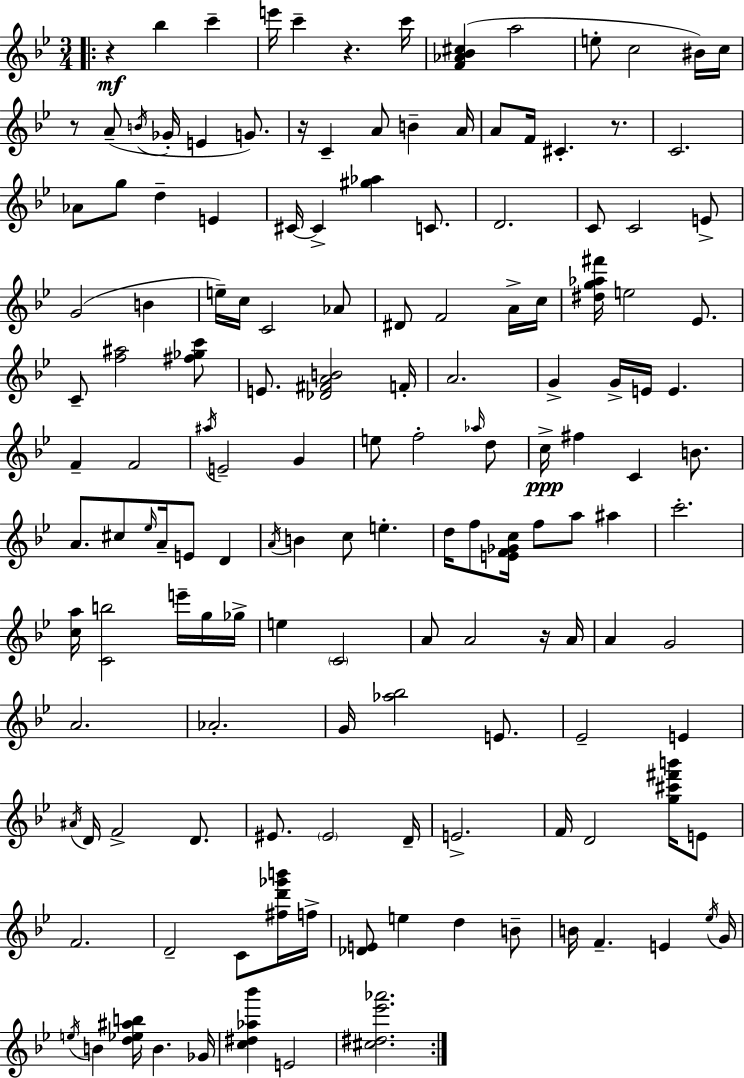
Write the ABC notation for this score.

X:1
T:
M:3/4
L:1/8
K:Bb
|: !mf!z2 b2 !tenuto!c'2 | =e'/2 !tenuto!c'2 z3 c'/2 | ([F_AB^c]2 =a4 | .=e c4 ^B/2) c/2 |
z (!tenuto!A {/=B/2} ._G/2 =E2 =G3/2) | z/2 !tenuto!C2 A !tenuto!=B2 A/2 | A F/2 .^C3 z3/2 | C6 |
_A g !tenuto!d2 =E2 | ^C/2- !accent!^C2 [^g_a]2 =C3/2 | D6 | C C4 !accent!=E |
(G4 =B2 | !tenuto!=e/2) c/2 C4 _A | ^D F4 !accent!A/2 c/2 | [^dg_a^f']/2 =e4 _E3/2 |
!tenuto!C [f^a]4 [^f_gc'] | =E3/2 [_D^FA=B]4 .=F/2 | A6 | !accent!G2 !accent!G/2 =E/2 =E3 |
!tenuto!F2 F4 | {/^a/2} !tenuto!=E4 G2 | =e .f4 {_a/2} d | !ppp!!accent!c/2 ^f2 C2 =B3/2 |
A3/2 ^c {e/2} !tenuto!A/2 =E D2 | {/A/2} =B2 c .=e3 | d/2 f [=EF_Gc]/2 f a ^a2 | .c'6 |
[ca]/2 [C=b]4 !tenuto!=e'/2 g/2 !accent!_g/2 | =e2 C4 | A A4 z/2 A/2 | A2 G4 |
A6 | ._A6 | G/2 [_ab]4 =E3/2 | !tenuto!E4 =E2 |
{/^A/2} D/2 !accent!F4 D3/2 | ^E3/2 ^E4 !tenuto!D/2 | !accent!=E6 | F/2 D4 [g^c'^f'=b']/2 =E |
F6 | !tenuto!D4 C [^fd'_g'=b']/2 !accent!=f/2 | [_D=E] =e2 =d2 !tenuto!=B | =B/2 !tenuto!F3 =E2 {/_e/2} G/2 |
{/=e/2} =B2 [d_e^a=b]/2 =B3 _G/2 | [c^d_ab']2 =E4 | [^c^de'_a']6 :|